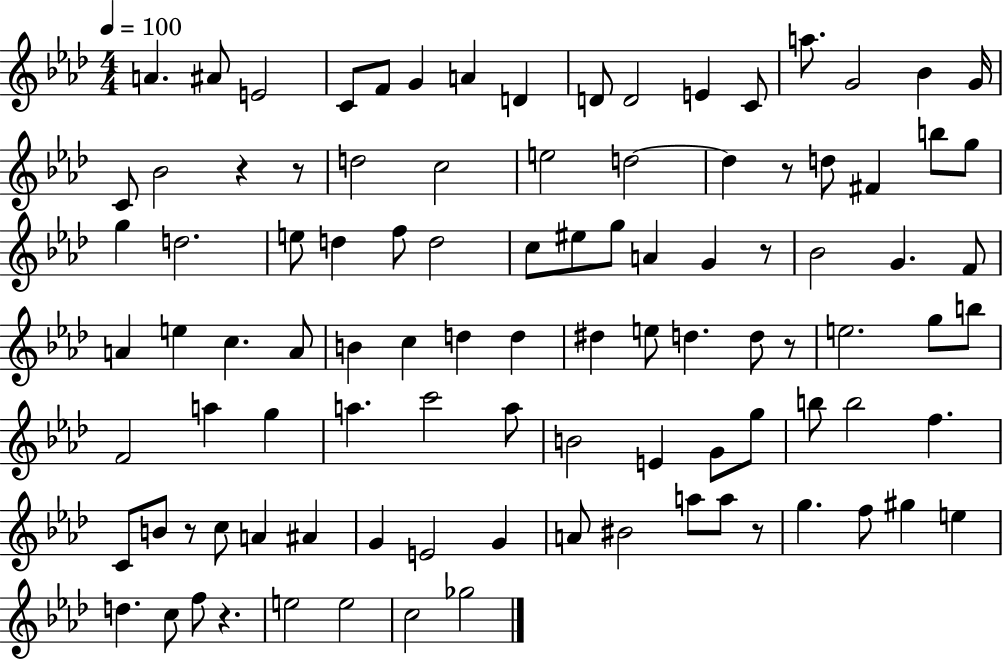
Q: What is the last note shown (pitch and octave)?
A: Gb5